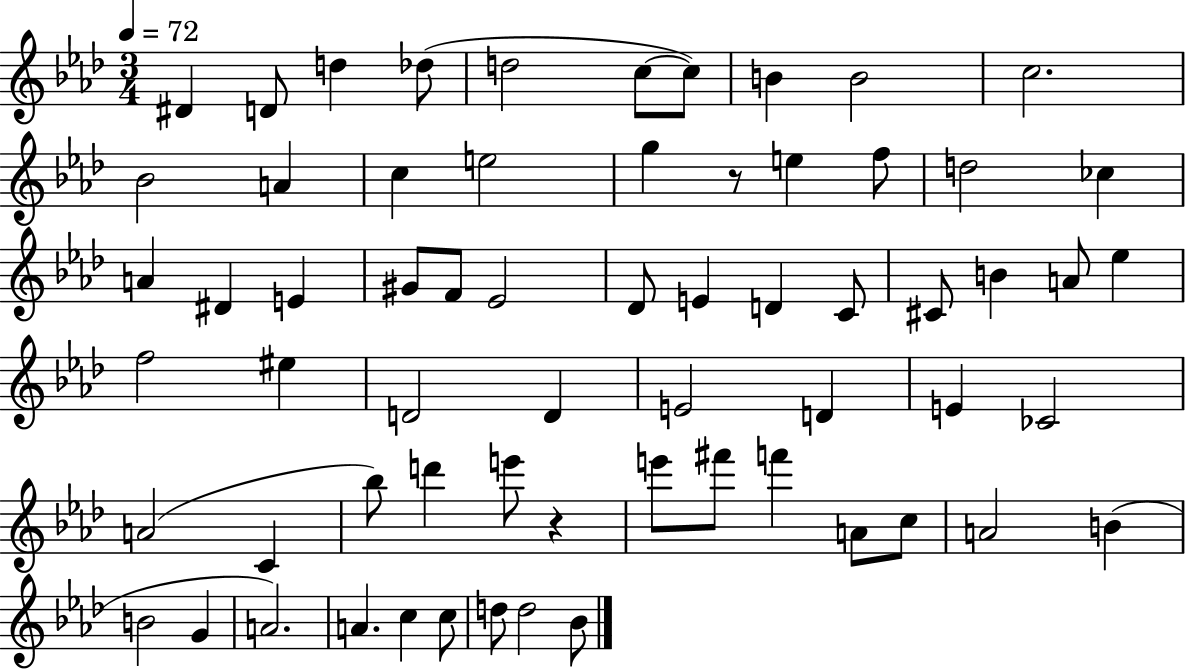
D#4/q D4/e D5/q Db5/e D5/h C5/e C5/e B4/q B4/h C5/h. Bb4/h A4/q C5/q E5/h G5/q R/e E5/q F5/e D5/h Cb5/q A4/q D#4/q E4/q G#4/e F4/e Eb4/h Db4/e E4/q D4/q C4/e C#4/e B4/q A4/e Eb5/q F5/h E#5/q D4/h D4/q E4/h D4/q E4/q Cb4/h A4/h C4/q Bb5/e D6/q E6/e R/q E6/e F#6/e F6/q A4/e C5/e A4/h B4/q B4/h G4/q A4/h. A4/q. C5/q C5/e D5/e D5/h Bb4/e